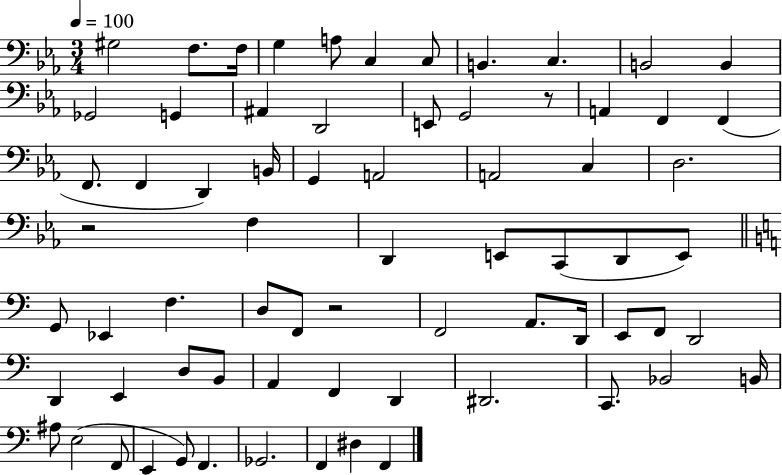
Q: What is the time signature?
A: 3/4